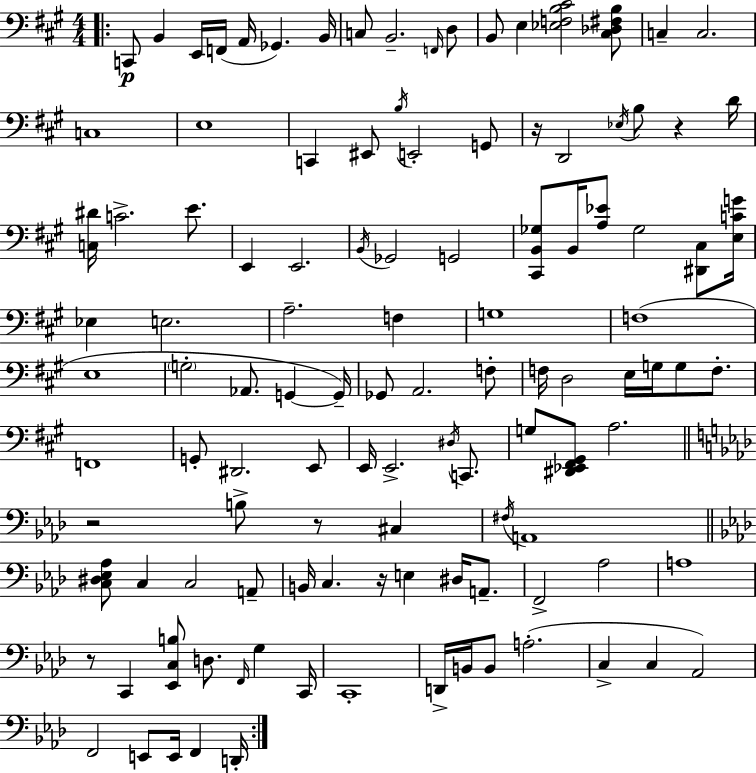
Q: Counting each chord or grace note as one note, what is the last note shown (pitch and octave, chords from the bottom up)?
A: D2